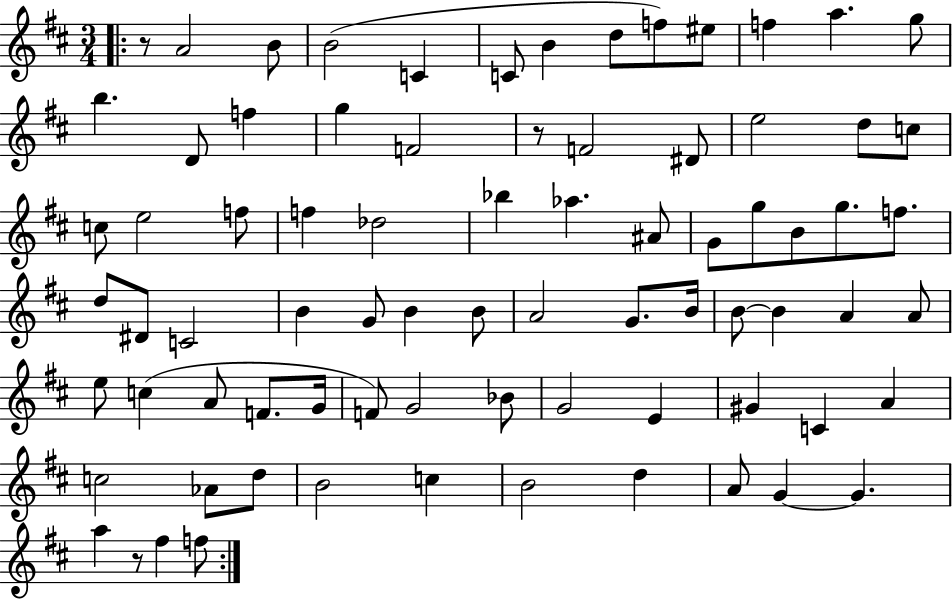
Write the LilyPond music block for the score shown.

{
  \clef treble
  \numericTimeSignature
  \time 3/4
  \key d \major
  \repeat volta 2 { \bar ".|:" r8 a'2 b'8 | b'2( c'4 | c'8 b'4 d''8 f''8) eis''8 | f''4 a''4. g''8 | \break b''4. d'8 f''4 | g''4 f'2 | r8 f'2 dis'8 | e''2 d''8 c''8 | \break c''8 e''2 f''8 | f''4 des''2 | bes''4 aes''4. ais'8 | g'8 g''8 b'8 g''8. f''8. | \break d''8 dis'8 c'2 | b'4 g'8 b'4 b'8 | a'2 g'8. b'16 | b'8~ b'4 a'4 a'8 | \break e''8 c''4( a'8 f'8. g'16 | f'8) g'2 bes'8 | g'2 e'4 | gis'4 c'4 a'4 | \break c''2 aes'8 d''8 | b'2 c''4 | b'2 d''4 | a'8 g'4~ g'4. | \break a''4 r8 fis''4 f''8 | }
}